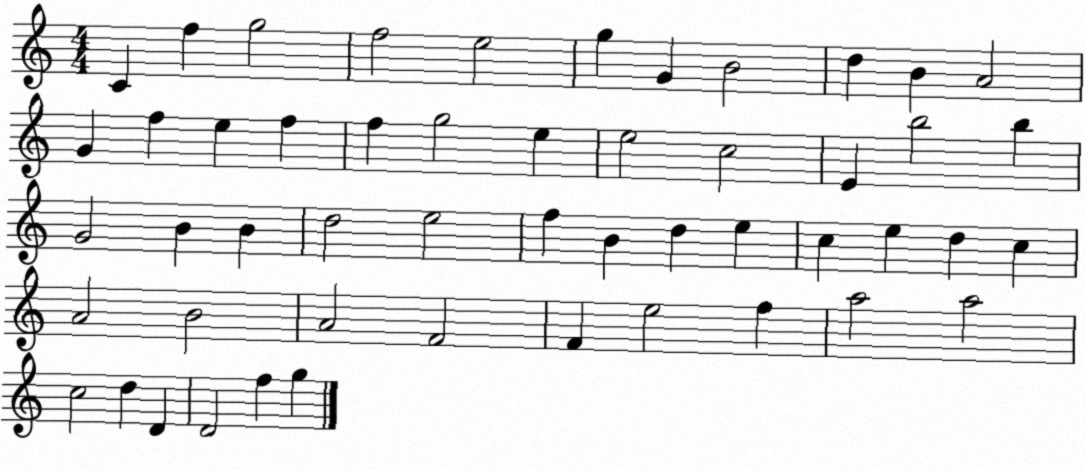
X:1
T:
M:4/4
L:1/8
K:C
C2 f2 g4 | f4 e4 | g2 G2 B4 | d2 B2 A4 |
G2 f2 e2 f2 | f2 g4 e2 | e4 c4 | E2 b4 b2 |
G4 B2 B2 | d4 e4 | f2 B2 d2 e2 | c2 e2 d2 c2 |
A4 B4 | A4 F4 | F2 e4 f2 | a4 a4 |
c4 d2 D2 | D4 f2 g2 |]